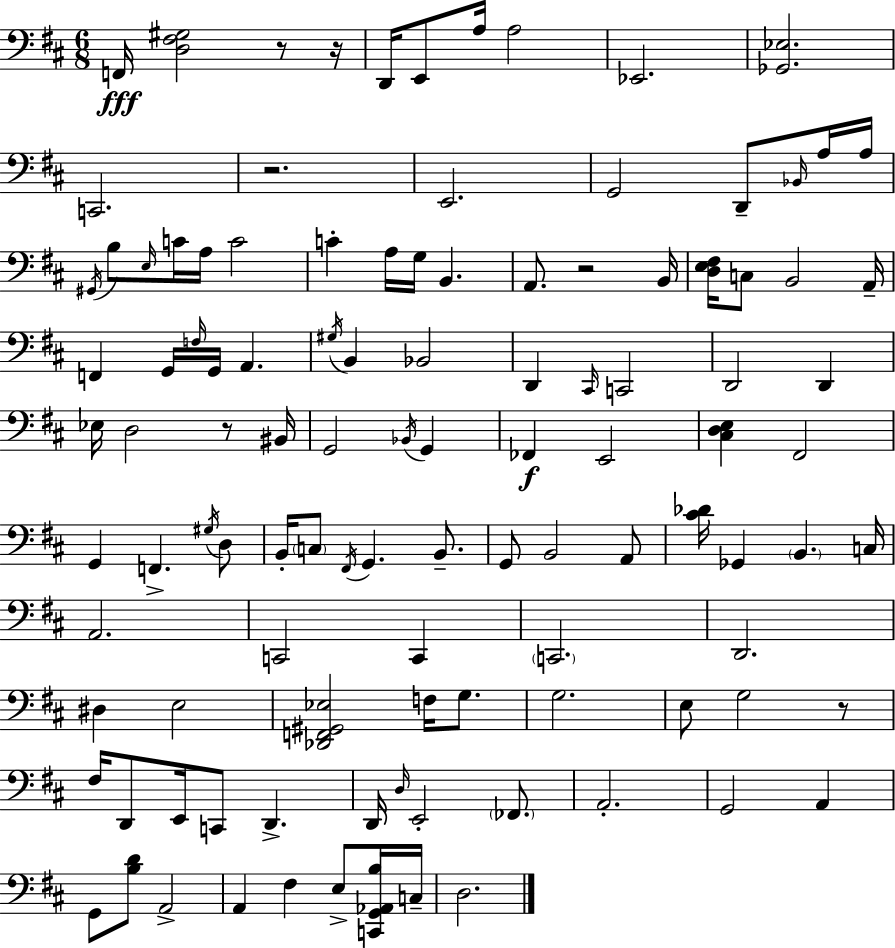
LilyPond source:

{
  \clef bass
  \numericTimeSignature
  \time 6/8
  \key d \major
  f,16\fff <d fis gis>2 r8 r16 | d,16 e,8 a16 a2 | ees,2. | <ges, ees>2. | \break c,2. | r2. | e,2. | g,2 d,8-- \grace { bes,16 } a16 a16 | \break \acciaccatura { gis,16 } b8 \grace { e16 } c'16 a16 c'2 | c'4-. a16 g16 b,4. | a,8. r2 b,16 | <d e fis>16 c8 b,2 a,16-- | \break f,4 g,16 \grace { f16 } g,16 a,4. | \acciaccatura { gis16 } b,4 bes,2 | d,4 \grace { cis,16 } c,2 | d,2 d,4 | \break ees16 d2 r8 bis,16 | g,2 \acciaccatura { bes,16 } g,4 | fes,4\f e,2 | <cis d e>4 fis,2 | \break g,4 f,4.-> \acciaccatura { gis16 } d8 | b,16-. \parenthesize c8 \acciaccatura { fis,16 } g,4. b,8.-- | g,8 b,2 a,8 | <cis' des'>16 ges,4 \parenthesize b,4. c16 | \break a,2. | c,2 c,4 | \parenthesize c,2. | d,2. | \break dis4 e2 | <des, f, gis, ees>2 f16 g8. | g2. | e8 g2 r8 | \break fis16 d,8 e,16 c,8 d,4.-> | d,16 \grace { d16 } e,2-. \parenthesize fes,8. | a,2.-. | g,2 a,4 | \break g,8 <b d'>8 a,2-> | a,4 fis4 e8-> <c, g, aes, b>16 c16-- | d2. | \bar "|."
}